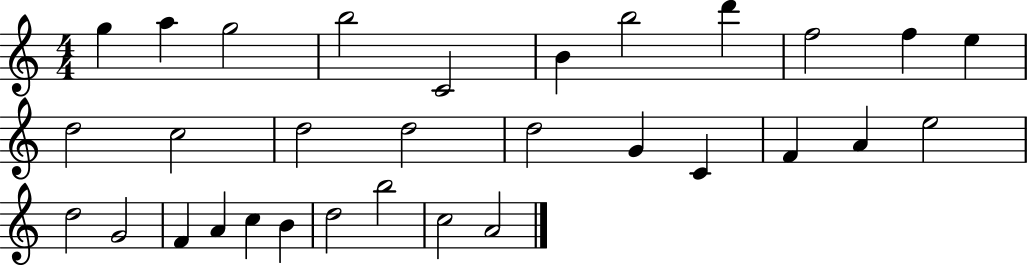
G5/q A5/q G5/h B5/h C4/h B4/q B5/h D6/q F5/h F5/q E5/q D5/h C5/h D5/h D5/h D5/h G4/q C4/q F4/q A4/q E5/h D5/h G4/h F4/q A4/q C5/q B4/q D5/h B5/h C5/h A4/h